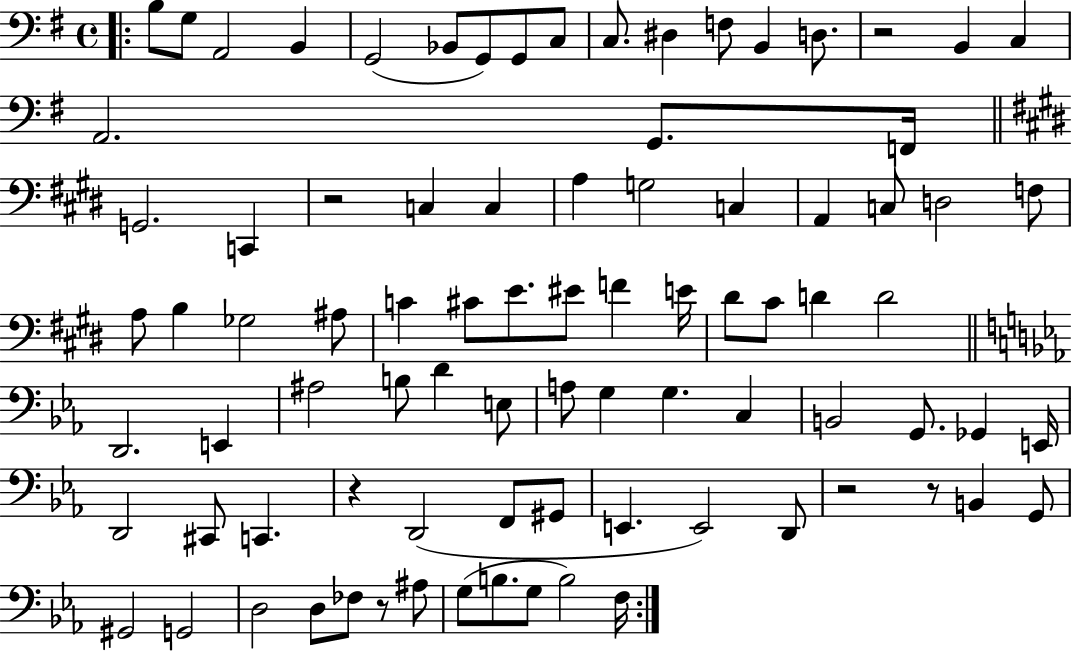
X:1
T:
M:C
L:1/8
K:G clef=bass
|: B, G, A,,4 B,,2 | (G,,4 _B,, G,,) G,, C, | C,3/2 ^D,2 =F, B,,2 =D,3/2 | z4 B,,2 C,2 |
A,,6 G,,3/2 =F,,/2 ||
K:E clef=bass
=G,,6 =C,,2 | z4 =C,2 =C,2 | A,2 =G,4 =C,2 | A,,2 =C, =D,4 =F, |
A, B,2 _G,4 ^A, | =C2 ^C E3/2 ^E =F2 =E/2 | D C =D2 =D4 ||
K:Eb clef=bass
D,,6 =E,,2 | ^A,4 =B, D2 =E, | =A, G,2 G,3 C,2 | =B,,4 G,,3/2 _G,,2 =E,,/2 |
D,,4 ^C,, =C,,3 | z2 (D,,4 F,, ^G,, | =E,,3 =E,,4) D,, | z4 z =B,,2 G,, |
^G,,4 =G,,4 | D,4 D, _F, z ^A, | (G, =B,3/2 G, =B,4) F,/2 :|